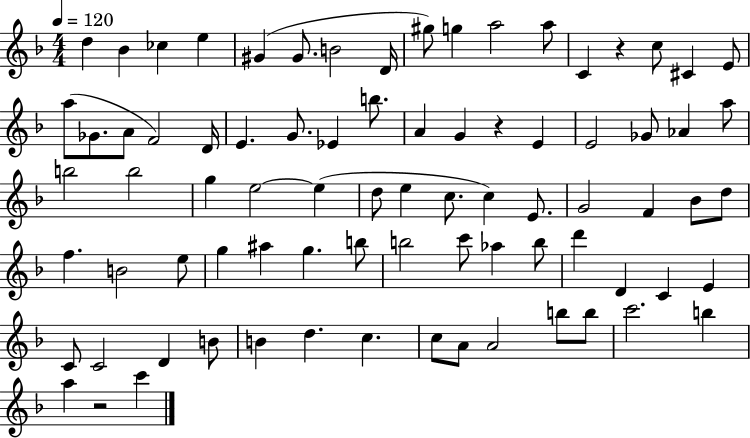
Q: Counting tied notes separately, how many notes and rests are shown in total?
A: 80